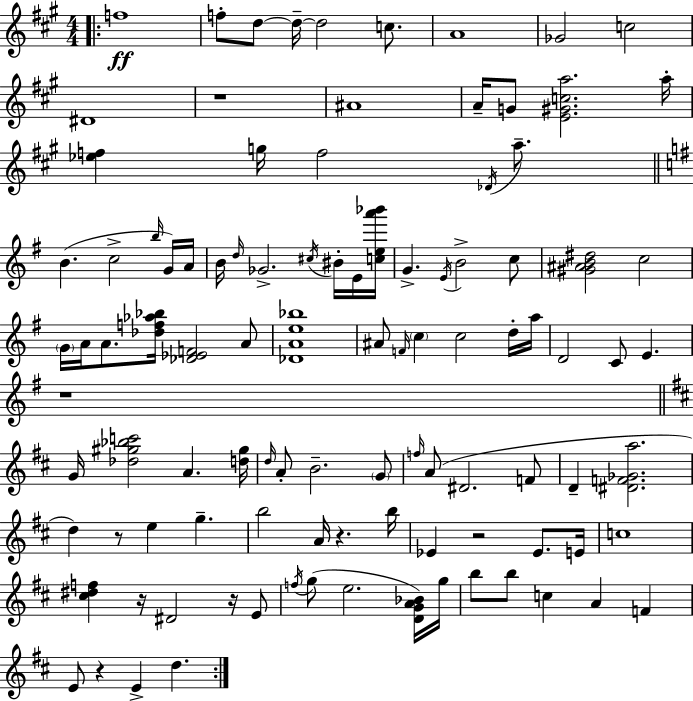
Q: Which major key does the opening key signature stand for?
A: A major